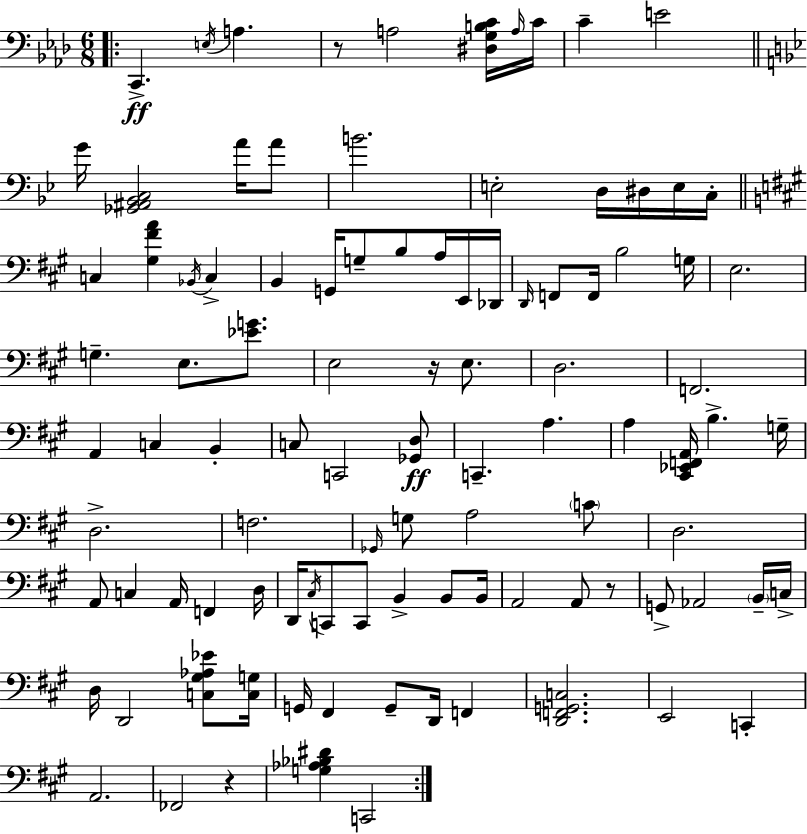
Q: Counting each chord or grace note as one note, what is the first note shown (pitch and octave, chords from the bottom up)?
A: C2